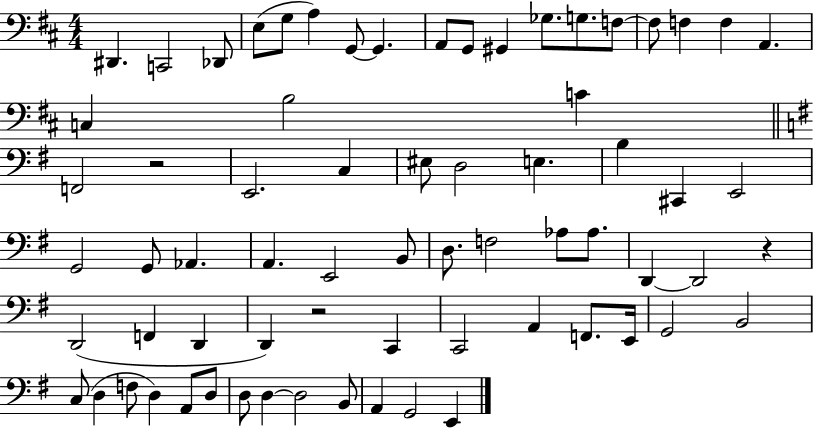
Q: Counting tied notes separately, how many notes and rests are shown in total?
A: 69